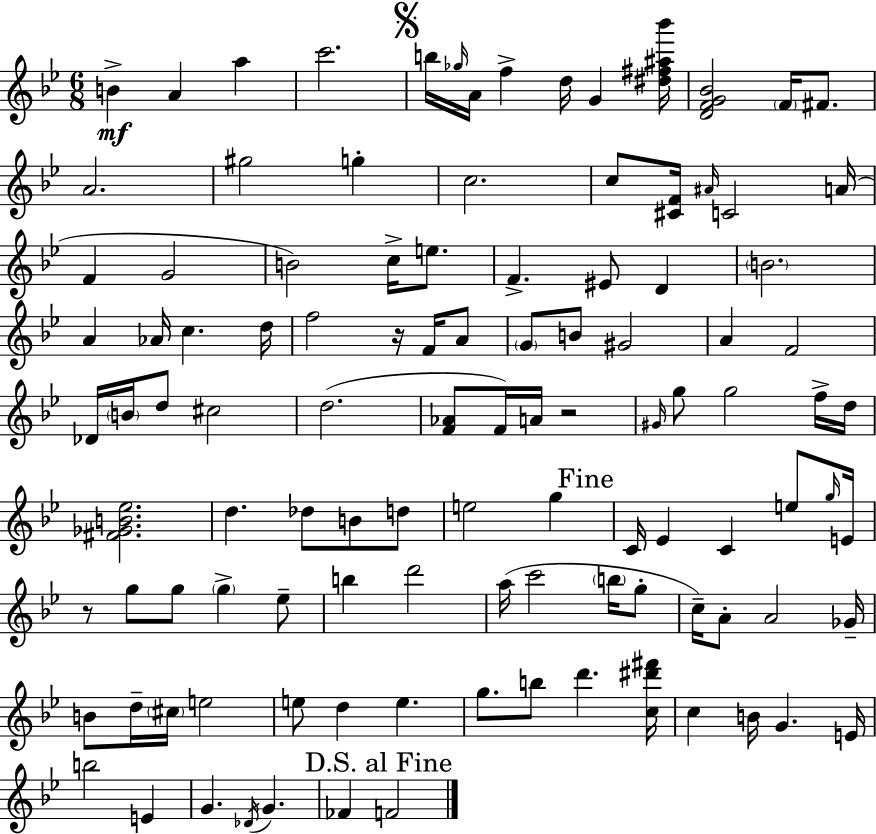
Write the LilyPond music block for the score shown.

{
  \clef treble
  \numericTimeSignature
  \time 6/8
  \key bes \major
  b'4->\mf a'4 a''4 | c'''2. | \mark \markup { \musicglyph "scripts.segno" } b''16 \grace { ges''16 } a'16 f''4-> d''16 g'4 <dis'' fis'' ais'' bes'''>16 | <d' f' g' bes'>2 \parenthesize f'16 fis'8. | \break a'2. | gis''2 g''4-. | c''2. | c''8 <cis' f'>16 \grace { ais'16 } c'2 a'16( | \break f'4 g'2 | b'2) c''16-> e''8. | f'4.-> eis'8 d'4 | \parenthesize b'2. | \break a'4 aes'16 c''4. d''16 | f''2 r16 f'16 a'8 | \parenthesize g'8 b'8 gis'2 | a'4 f'2 | \break des'16 \parenthesize b'16 d''8 cis''2 | d''2.( | <f' aes'>8 f'16) a'16 r2 | \grace { gis'16 } g''8 g''2 f''16-> d''16 | \break <fis' ges' b' ees''>2. | d''4. des''8 b'8 d''8 | e''2 g''4 | \once \override Score.RehearsalMark.break-visibility = #begin-of-line-invisible \once \override Score.RehearsalMark.self-alignment-X = #RIGHT \mark "Fine" c'16 ees'4 c'4 e''8 \grace { g''16 } e'16 | \break r8 g''8 g''8 \parenthesize g''4-> ees''8-- | b''4 d'''2 | a''16( c'''2 \parenthesize b''16 g''8-. | c''16--) a'8-. a'2 ges'16-- | \break b'8 d''16-- \parenthesize cis''16 e''2 | e''8 d''4 e''4. | g''8. b''8 d'''4. <c'' dis''' fis'''>16 | c''4 b'16 g'4. e'16 | \break b''2 e'4 | g'4. \acciaccatura { des'16 } g'4. | fes'4 f'2 | \once \override Score.RehearsalMark.break-visibility = #begin-of-line-invisible \once \override Score.RehearsalMark.self-alignment-X = #RIGHT \mark "D.S. al Fine" \bar "|."
}